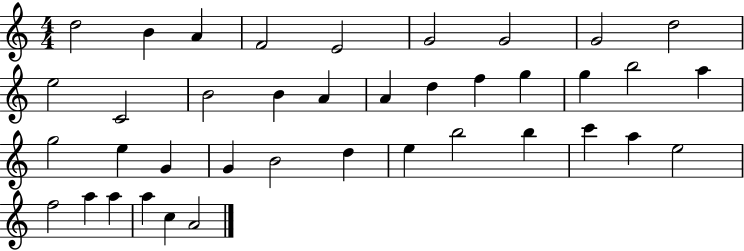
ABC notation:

X:1
T:
M:4/4
L:1/8
K:C
d4 B2 A2 | F4 E4 | G4 G4 | G4 d4 |
e4 C4 | B4 B2 A2 | A2 d2 f2 g2 | g2 b4 a2 |
g4 e2 G2 | G2 B4 d2 | e2 b4 b2 | c'2 a2 e4 |
f4 a2 a2 | a2 c2 A4 |]